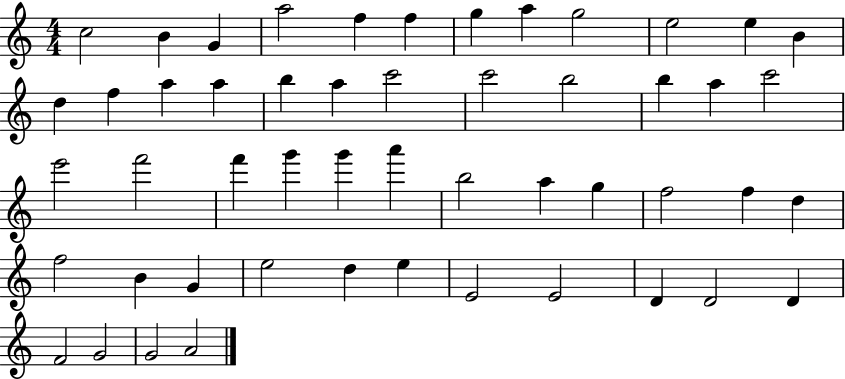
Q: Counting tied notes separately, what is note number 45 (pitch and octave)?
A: D4